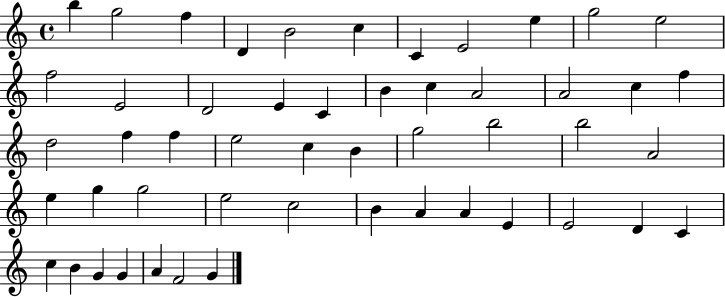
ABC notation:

X:1
T:
M:C
L:1/8
K:C
b2 g4 f2 | D2 B4 c2 | C2 E4 e2 | g4 e4 |
f4 E4 | D4 E2 C2 | B2 c2 A4 | A4 c2 f2 |
d4 f2 f2 | e4 c2 B2 | g4 b4 | b4 A4 |
e2 g2 g4 | e4 c4 | B2 A2 A2 E2 | E4 D2 C2 |
c2 B2 G2 G2 | A2 F4 G2 |]